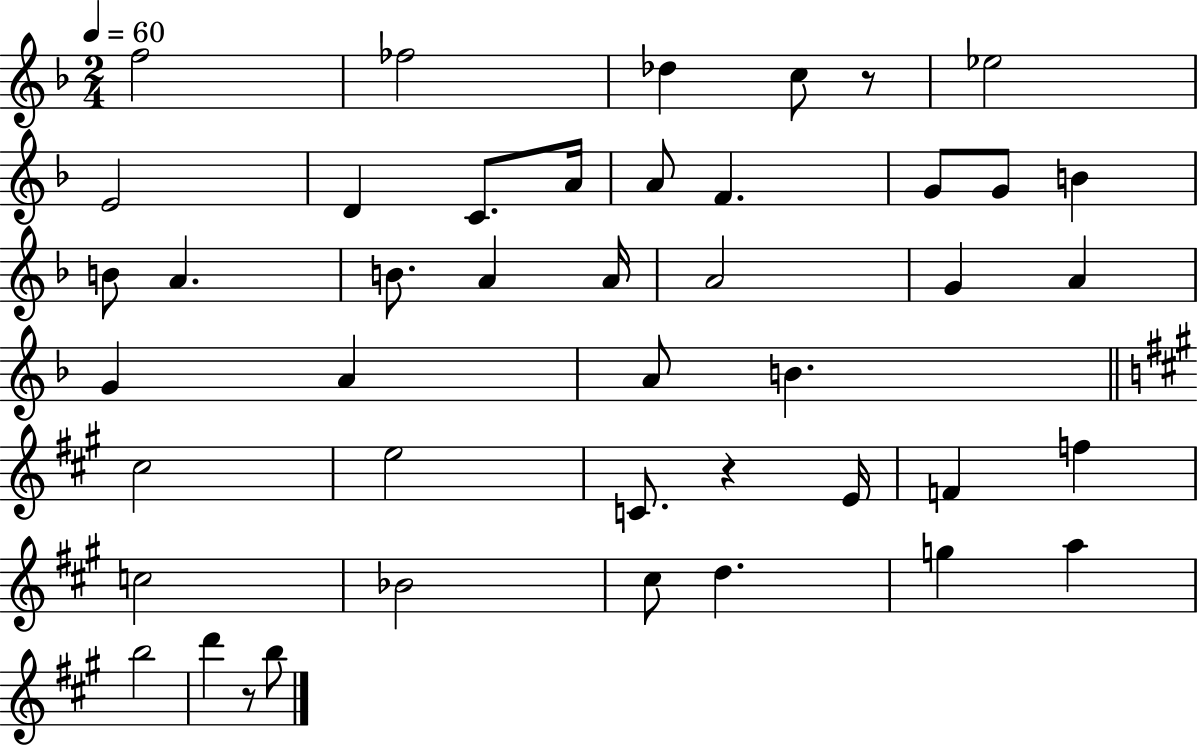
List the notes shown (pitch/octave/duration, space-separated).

F5/h Fb5/h Db5/q C5/e R/e Eb5/h E4/h D4/q C4/e. A4/s A4/e F4/q. G4/e G4/e B4/q B4/e A4/q. B4/e. A4/q A4/s A4/h G4/q A4/q G4/q A4/q A4/e B4/q. C#5/h E5/h C4/e. R/q E4/s F4/q F5/q C5/h Bb4/h C#5/e D5/q. G5/q A5/q B5/h D6/q R/e B5/e